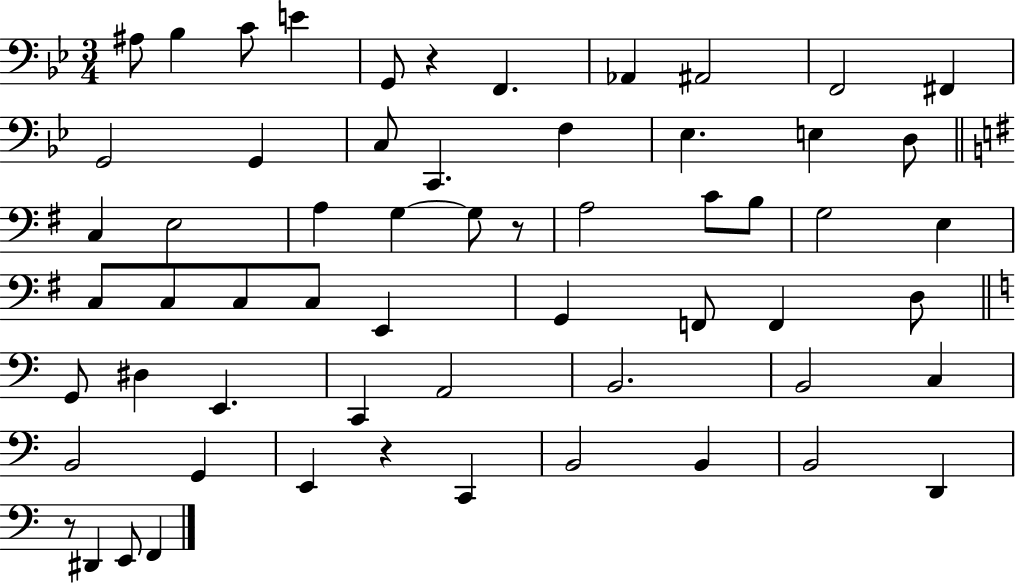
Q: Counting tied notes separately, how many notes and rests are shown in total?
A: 60